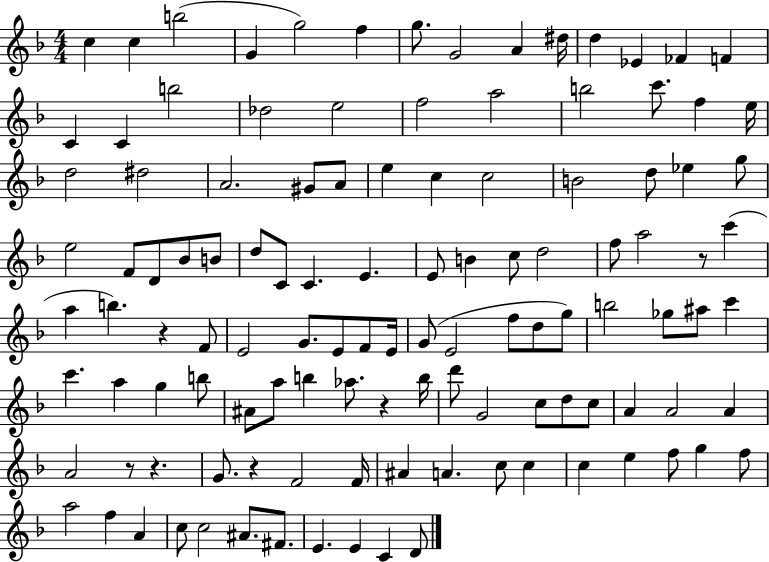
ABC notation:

X:1
T:
M:4/4
L:1/8
K:F
c2 c2 (=b4 | G2 g4) f2 | g3/2 G4 A2 ^d/2 | d2 _E2 _F2 =F2 |
C2 C2 =b4 | _d4 e4 | f4 a4 | =b4 c'3/2 f2 e/2 |
d4 ^d4 | A6 ^G A | e2 c2 c4 | =B4 d _e2 g |
e4 F D B =B | d C C3 E3 | E =B2 c d4 | f a4 z (c'2 |
a2 =b3) z2 F | E4 G3/2 E F E/2 | (G E4 f d g) | =b4 _g ^a c'2 |
c'3 a2 g2 =b | ^A =a =b2 _a3/2 z2 =b/2 | d' G4 c d c | A2 A4 A2 |
A4 z z3 | G3/2 z2 F4 F/2 | ^A2 =A3 c c2 | c2 e2 f g2 f |
a4 f2 A2 | c c4 ^A3/2 ^F3/2 | E3 E2 C2 D |]